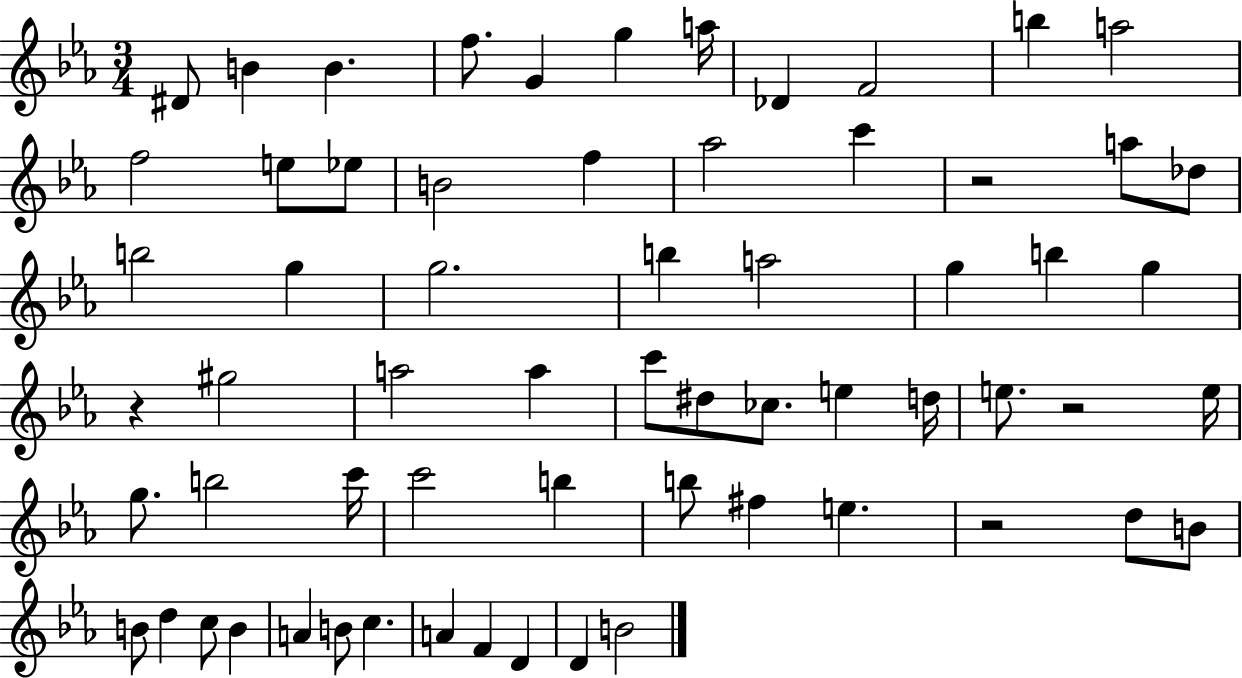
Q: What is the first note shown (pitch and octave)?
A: D#4